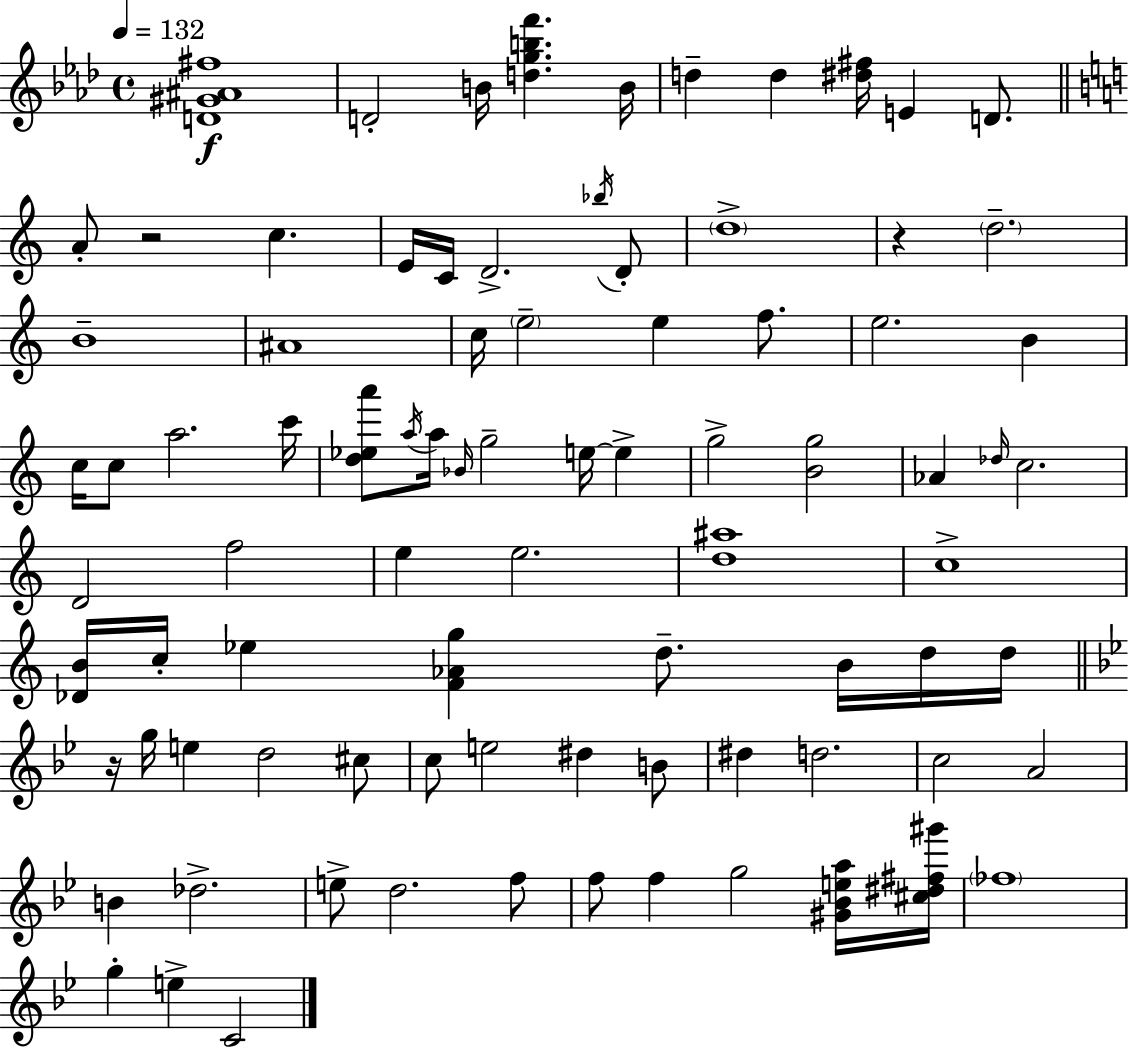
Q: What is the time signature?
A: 4/4